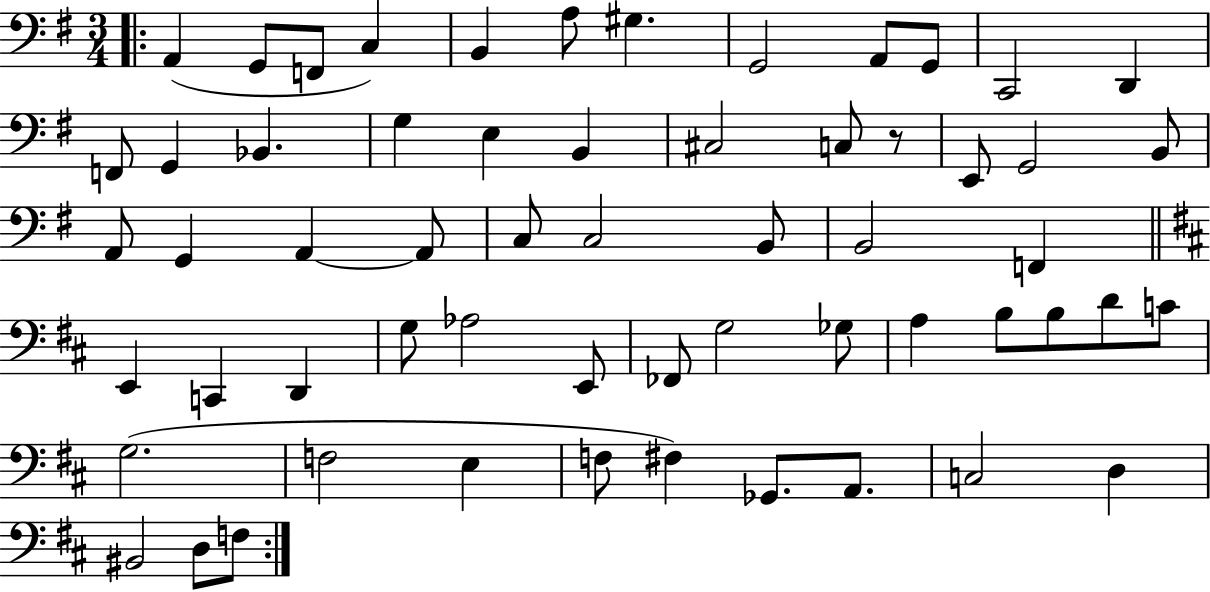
X:1
T:
M:3/4
L:1/8
K:G clef=bass
|: (A,,2 G,, =F,, C,2) | B,,2 A, ^G,3 | G,,4 A,, G,, | C,,4 D,,2 |
=F,, G,,2 _B,,3 | G,2 E,2 B,,2 | ^C,4 =C, z | E,, G,,4 B,, |
A,, G,,2 A,,2- A,, | C, C,4 B,, | B,,4 =F,,2 ||
K:Bm clef=bass
E,,2 =C,,2 D,,2 | G, _A,4 E,, | _F,, G,4 _G, | A,2 B, B, D =C |
(G,6 | =F,4 E,2 | =F, ^F,2) _G,,3/2 A,,3/2 | =C,4 D,2 |
^B,,4 D, =F, :|